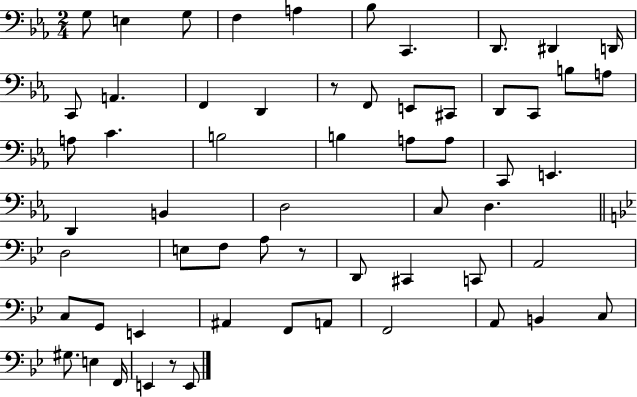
{
  \clef bass
  \numericTimeSignature
  \time 2/4
  \key ees \major
  g8 e4 g8 | f4 a4 | bes8 c,4. | d,8. dis,4 d,16 | \break c,8 a,4. | f,4 d,4 | r8 f,8 e,8 cis,8 | d,8 c,8 b8 a8 | \break a8 c'4. | b2 | b4 a8 a8 | c,8 e,4. | \break d,4 b,4 | d2 | c8 d4. | \bar "||" \break \key g \minor d2 | e8 f8 a8 r8 | d,8 cis,4 c,8 | a,2 | \break c8 g,8 e,4 | ais,4 f,8 a,8 | f,2 | a,8 b,4 c8 | \break gis8. e4 f,16 | e,4 r8 e,8 | \bar "|."
}